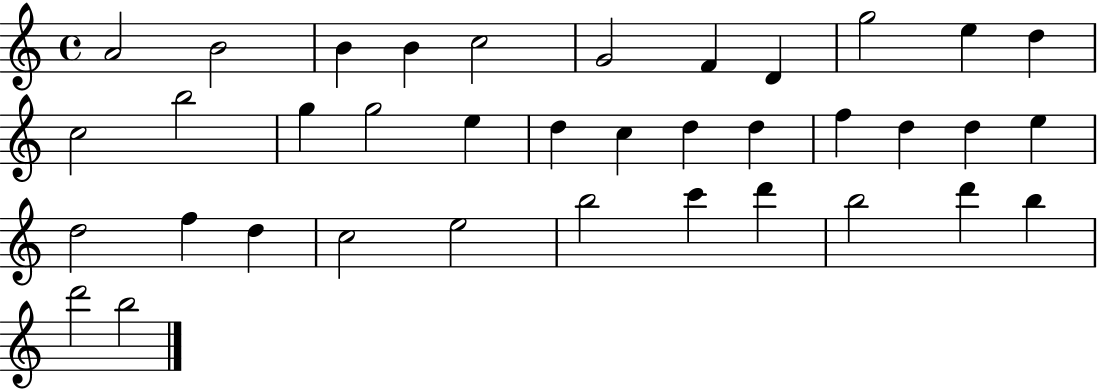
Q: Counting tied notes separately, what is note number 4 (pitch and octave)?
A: B4